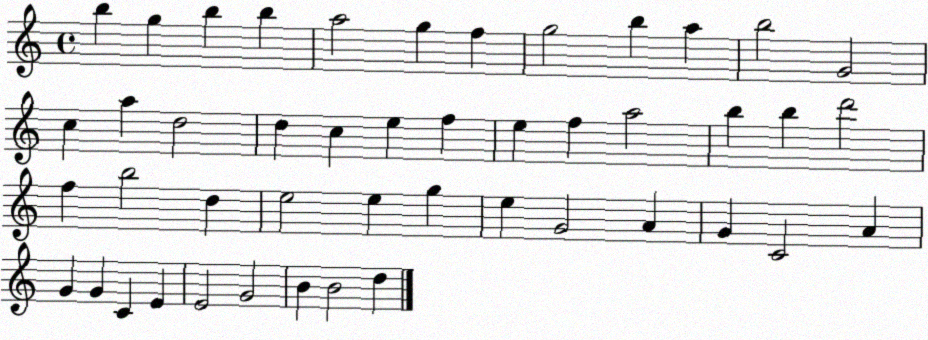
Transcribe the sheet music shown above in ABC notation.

X:1
T:
M:C
L:1/8
K:C
b2 g2 b2 b2 | a4 g2 f2 | g4 b2 a2 | b4 G4 |
c2 a2 d4 | d2 c2 e2 f2 | e2 f2 a4 | b2 b2 d'4 |
f2 b4 d2 | e4 e2 g2 | e2 G4 A2 | G2 C4 A2 |
G2 G2 C2 E2 | E4 G4 | B2 B4 d2 |]